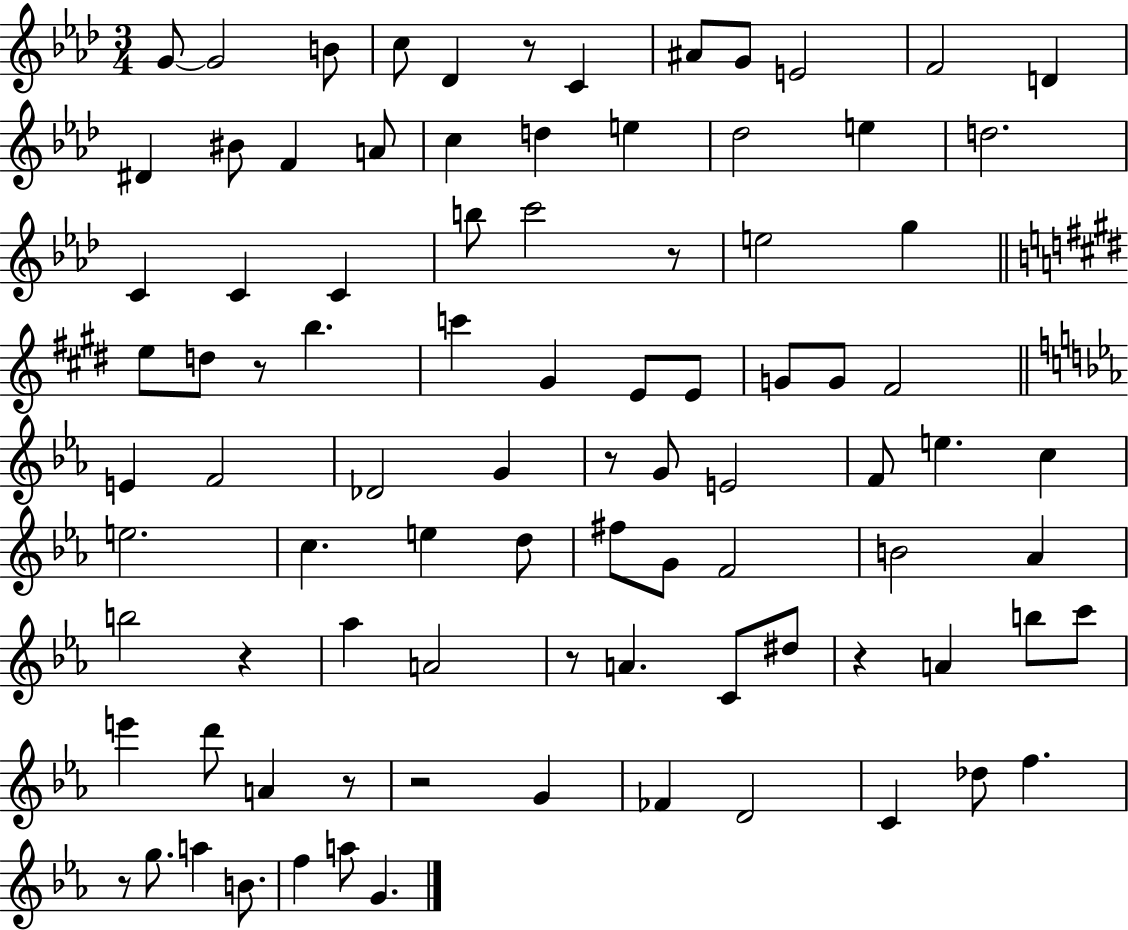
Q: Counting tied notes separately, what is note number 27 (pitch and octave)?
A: E5